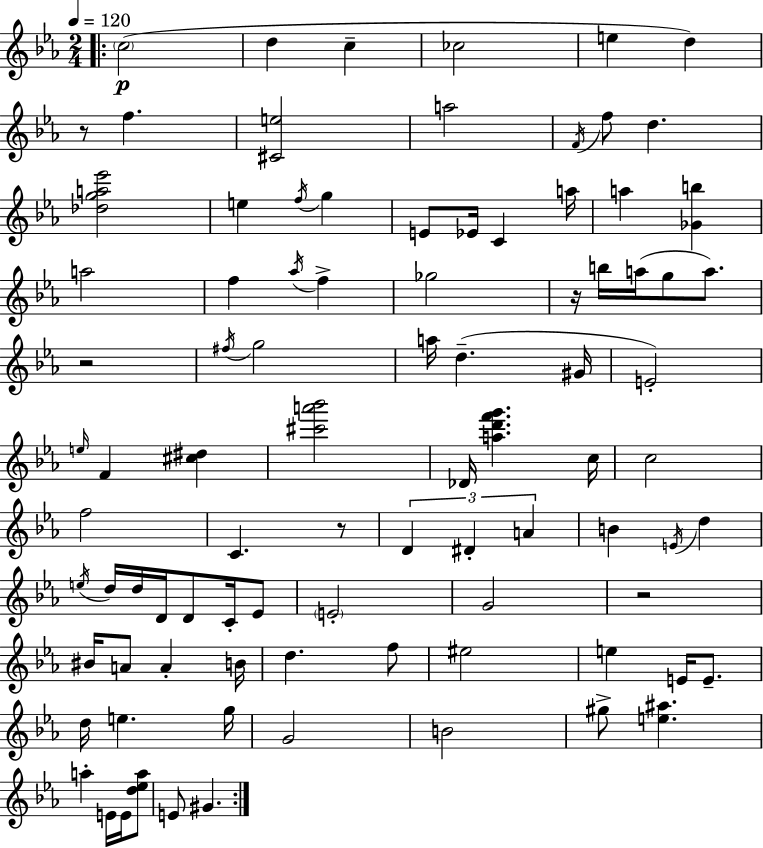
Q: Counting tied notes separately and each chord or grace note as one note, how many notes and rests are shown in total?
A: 90